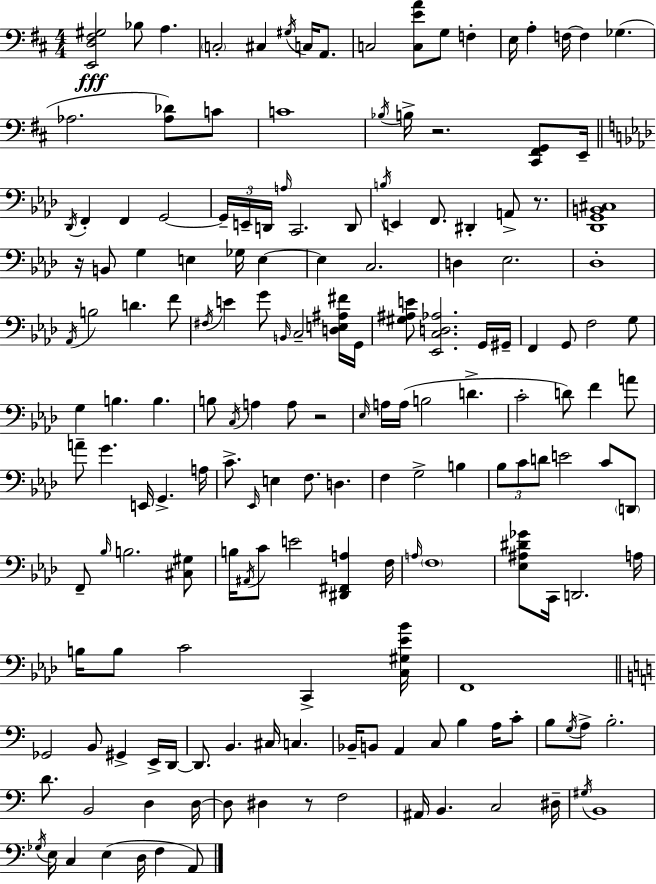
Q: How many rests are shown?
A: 5